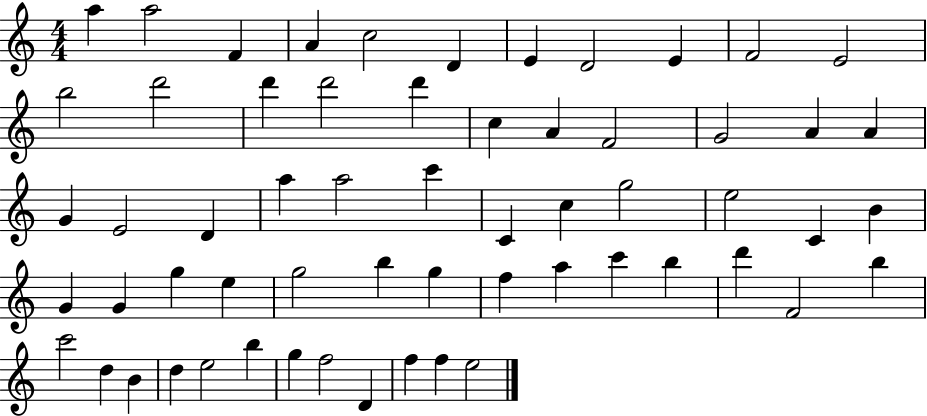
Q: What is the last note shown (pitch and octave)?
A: E5